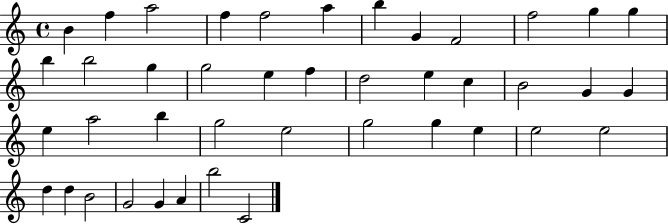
B4/q F5/q A5/h F5/q F5/h A5/q B5/q G4/q F4/h F5/h G5/q G5/q B5/q B5/h G5/q G5/h E5/q F5/q D5/h E5/q C5/q B4/h G4/q G4/q E5/q A5/h B5/q G5/h E5/h G5/h G5/q E5/q E5/h E5/h D5/q D5/q B4/h G4/h G4/q A4/q B5/h C4/h